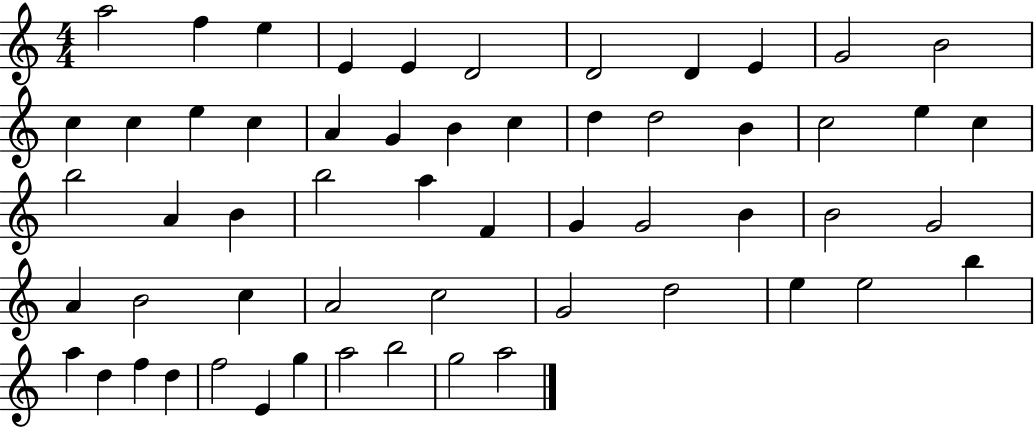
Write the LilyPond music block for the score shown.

{
  \clef treble
  \numericTimeSignature
  \time 4/4
  \key c \major
  a''2 f''4 e''4 | e'4 e'4 d'2 | d'2 d'4 e'4 | g'2 b'2 | \break c''4 c''4 e''4 c''4 | a'4 g'4 b'4 c''4 | d''4 d''2 b'4 | c''2 e''4 c''4 | \break b''2 a'4 b'4 | b''2 a''4 f'4 | g'4 g'2 b'4 | b'2 g'2 | \break a'4 b'2 c''4 | a'2 c''2 | g'2 d''2 | e''4 e''2 b''4 | \break a''4 d''4 f''4 d''4 | f''2 e'4 g''4 | a''2 b''2 | g''2 a''2 | \break \bar "|."
}